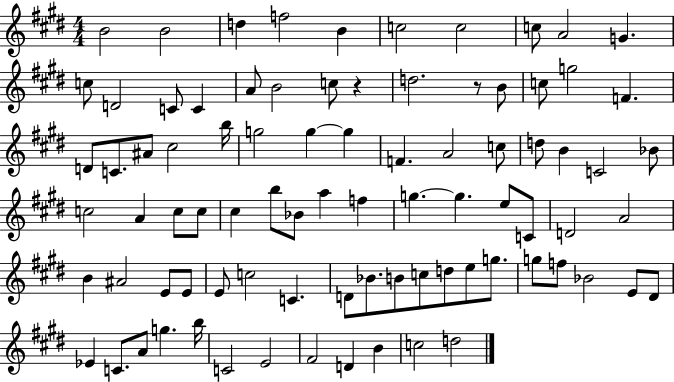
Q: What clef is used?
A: treble